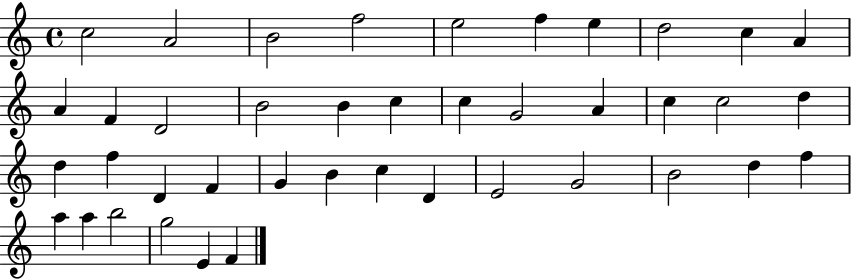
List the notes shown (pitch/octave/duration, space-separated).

C5/h A4/h B4/h F5/h E5/h F5/q E5/q D5/h C5/q A4/q A4/q F4/q D4/h B4/h B4/q C5/q C5/q G4/h A4/q C5/q C5/h D5/q D5/q F5/q D4/q F4/q G4/q B4/q C5/q D4/q E4/h G4/h B4/h D5/q F5/q A5/q A5/q B5/h G5/h E4/q F4/q